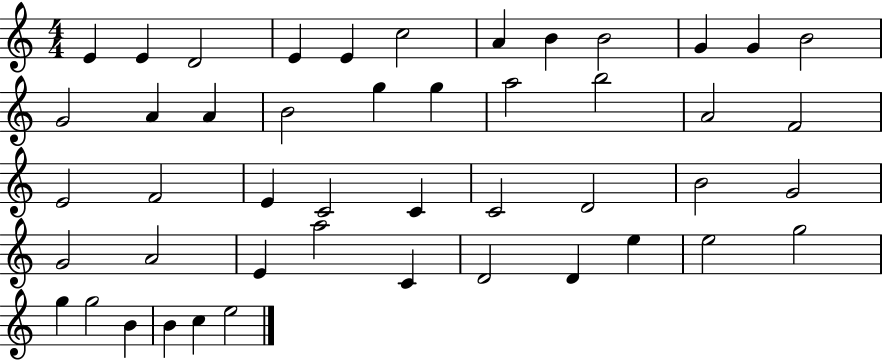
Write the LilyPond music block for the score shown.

{
  \clef treble
  \numericTimeSignature
  \time 4/4
  \key c \major
  e'4 e'4 d'2 | e'4 e'4 c''2 | a'4 b'4 b'2 | g'4 g'4 b'2 | \break g'2 a'4 a'4 | b'2 g''4 g''4 | a''2 b''2 | a'2 f'2 | \break e'2 f'2 | e'4 c'2 c'4 | c'2 d'2 | b'2 g'2 | \break g'2 a'2 | e'4 a''2 c'4 | d'2 d'4 e''4 | e''2 g''2 | \break g''4 g''2 b'4 | b'4 c''4 e''2 | \bar "|."
}